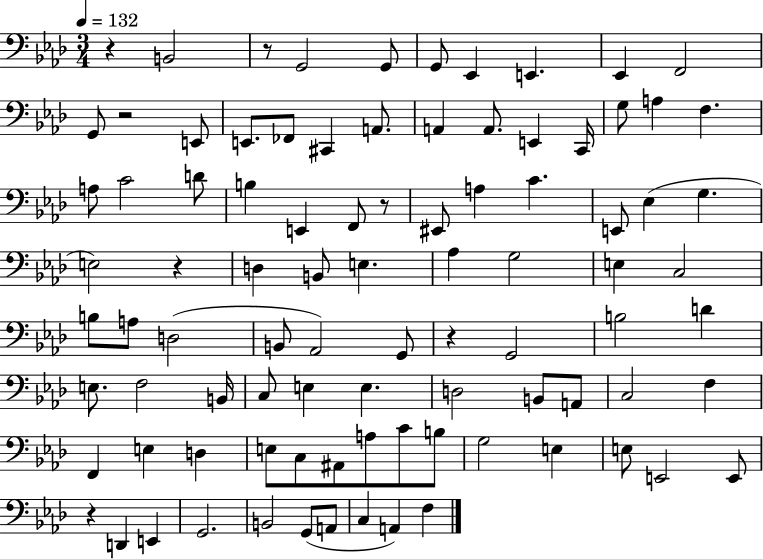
{
  \clef bass
  \numericTimeSignature
  \time 3/4
  \key aes \major
  \tempo 4 = 132
  r4 b,2 | r8 g,2 g,8 | g,8 ees,4 e,4. | ees,4 f,2 | \break g,8 r2 e,8 | e,8. fes,8 cis,4 a,8. | a,4 a,8. e,4 c,16 | g8 a4 f4. | \break a8 c'2 d'8 | b4 e,4 f,8 r8 | eis,8 a4 c'4. | e,8 ees4( g4. | \break e2) r4 | d4 b,8 e4. | aes4 g2 | e4 c2 | \break b8 a8 d2( | b,8 aes,2) g,8 | r4 g,2 | b2 d'4 | \break e8. f2 b,16 | c8 e4 e4. | d2 b,8 a,8 | c2 f4 | \break f,4 e4 d4 | e8 c8 ais,8 a8 c'8 b8 | g2 e4 | e8 e,2 e,8 | \break r4 d,4 e,4 | g,2. | b,2 g,8( a,8 | c4 a,4) f4 | \break \bar "|."
}